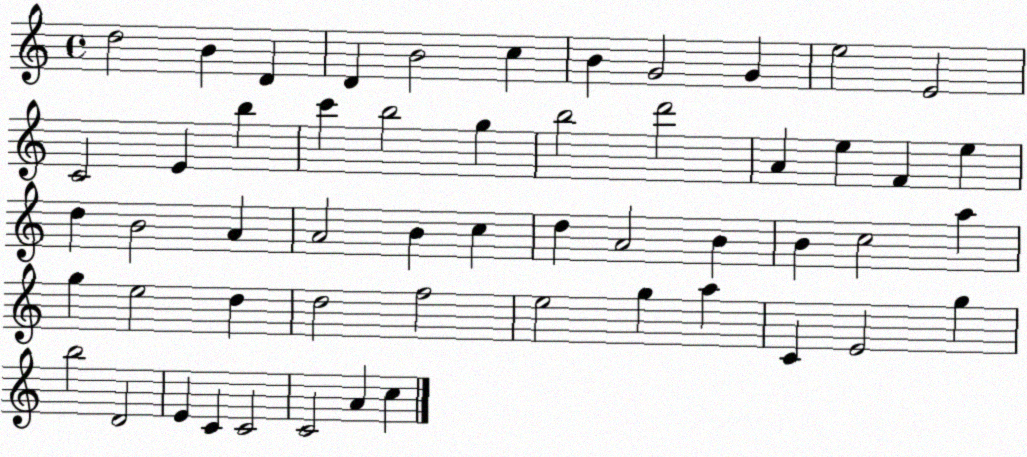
X:1
T:
M:C
L:1/8
K:C
d4 B2 D2 | D2 B4 c2 | B2 G4 G2 | e4 E4 |
C4 E2 b2 | c'2 b4 g2 | b4 d'4 | A2 e2 F2 e2 |
d2 B4 A2 | A4 B2 c2 | d2 A4 B2 | B2 c4 a2 |
g2 e4 d2 | d4 f4 | e4 g2 a2 | C2 E4 g2 |
b4 D4 | E2 C2 C4 | C4 A2 c2 |]